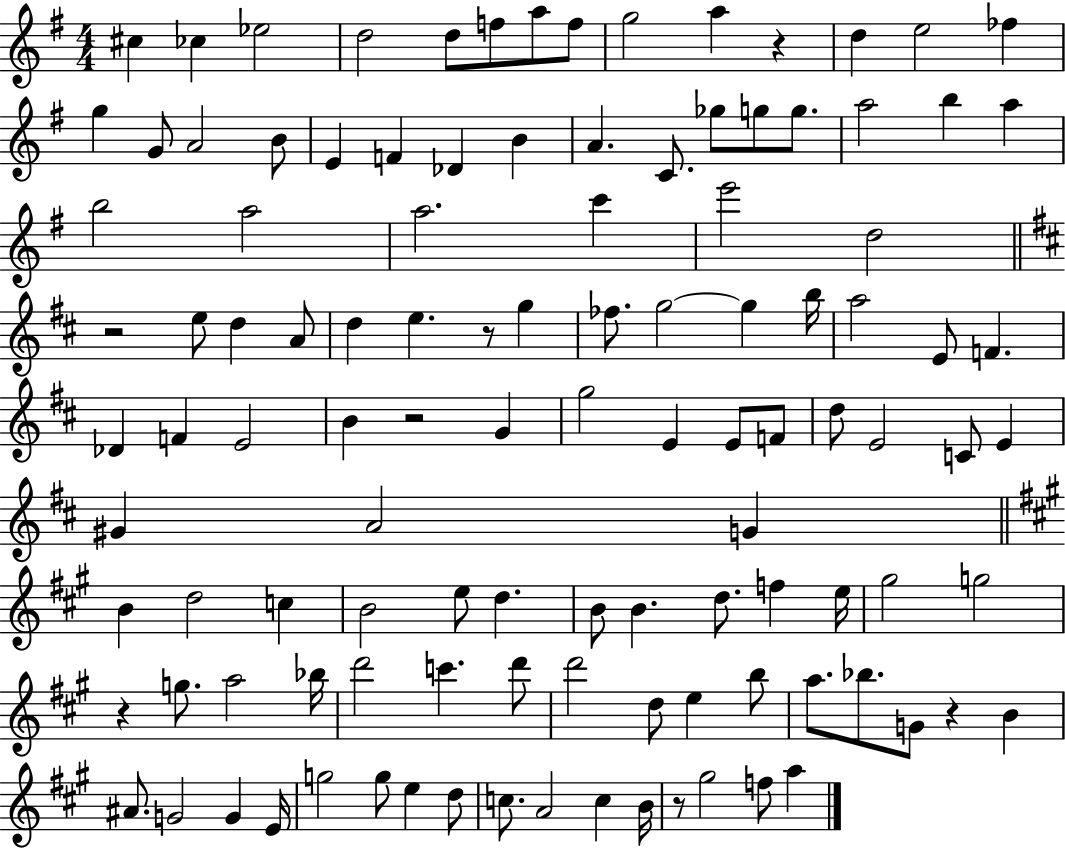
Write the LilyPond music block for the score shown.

{
  \clef treble
  \numericTimeSignature
  \time 4/4
  \key g \major
  cis''4 ces''4 ees''2 | d''2 d''8 f''8 a''8 f''8 | g''2 a''4 r4 | d''4 e''2 fes''4 | \break g''4 g'8 a'2 b'8 | e'4 f'4 des'4 b'4 | a'4. c'8. ges''8 g''8 g''8. | a''2 b''4 a''4 | \break b''2 a''2 | a''2. c'''4 | e'''2 d''2 | \bar "||" \break \key d \major r2 e''8 d''4 a'8 | d''4 e''4. r8 g''4 | fes''8. g''2~ g''4 b''16 | a''2 e'8 f'4. | \break des'4 f'4 e'2 | b'4 r2 g'4 | g''2 e'4 e'8 f'8 | d''8 e'2 c'8 e'4 | \break gis'4 a'2 g'4 | \bar "||" \break \key a \major b'4 d''2 c''4 | b'2 e''8 d''4. | b'8 b'4. d''8. f''4 e''16 | gis''2 g''2 | \break r4 g''8. a''2 bes''16 | d'''2 c'''4. d'''8 | d'''2 d''8 e''4 b''8 | a''8. bes''8. g'8 r4 b'4 | \break ais'8. g'2 g'4 e'16 | g''2 g''8 e''4 d''8 | c''8. a'2 c''4 b'16 | r8 gis''2 f''8 a''4 | \break \bar "|."
}